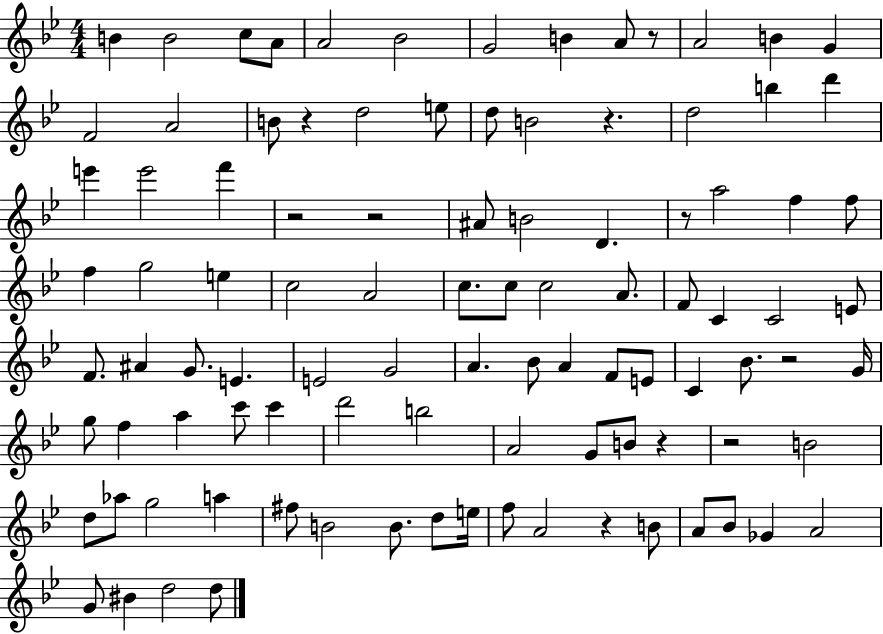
{
  \clef treble
  \numericTimeSignature
  \time 4/4
  \key bes \major
  b'4 b'2 c''8 a'8 | a'2 bes'2 | g'2 b'4 a'8 r8 | a'2 b'4 g'4 | \break f'2 a'2 | b'8 r4 d''2 e''8 | d''8 b'2 r4. | d''2 b''4 d'''4 | \break e'''4 e'''2 f'''4 | r2 r2 | ais'8 b'2 d'4. | r8 a''2 f''4 f''8 | \break f''4 g''2 e''4 | c''2 a'2 | c''8. c''8 c''2 a'8. | f'8 c'4 c'2 e'8 | \break f'8. ais'4 g'8. e'4. | e'2 g'2 | a'4. bes'8 a'4 f'8 e'8 | c'4 bes'8. r2 g'16 | \break g''8 f''4 a''4 c'''8 c'''4 | d'''2 b''2 | a'2 g'8 b'8 r4 | r2 b'2 | \break d''8 aes''8 g''2 a''4 | fis''8 b'2 b'8. d''8 e''16 | f''8 a'2 r4 b'8 | a'8 bes'8 ges'4 a'2 | \break g'8 bis'4 d''2 d''8 | \bar "|."
}